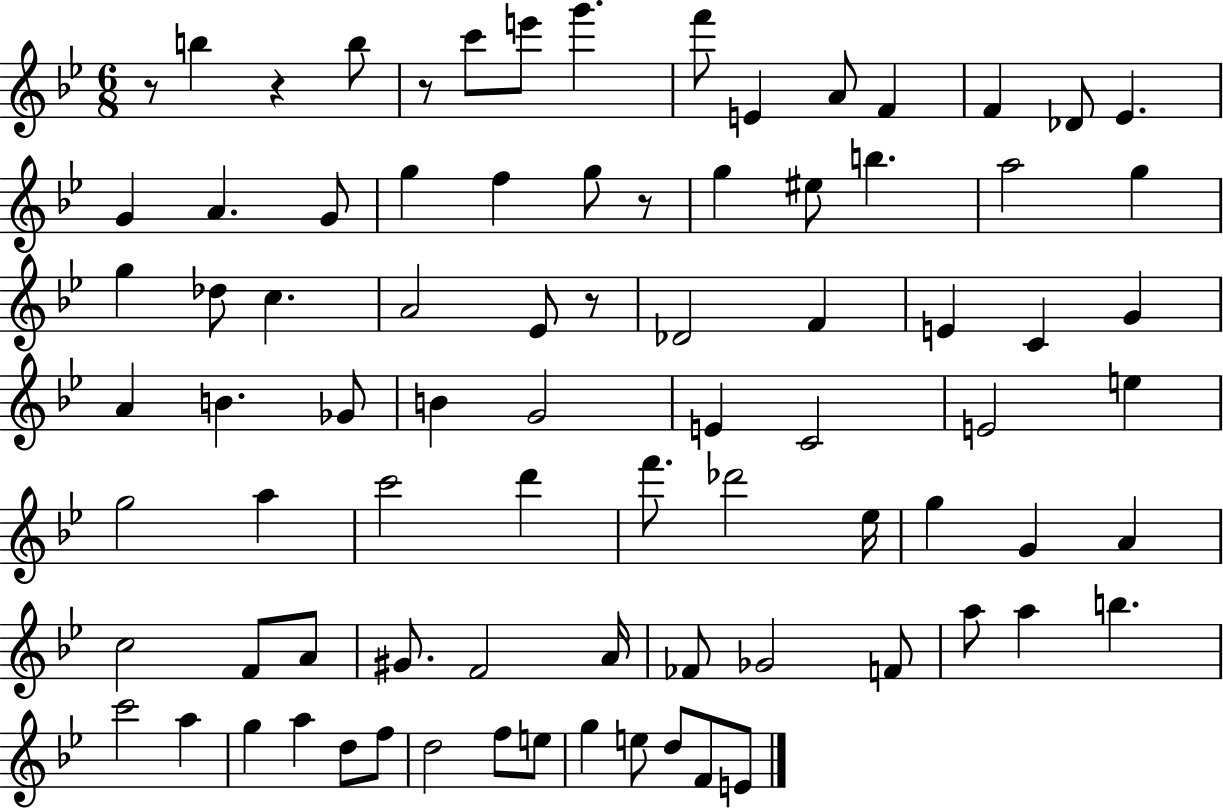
X:1
T:
M:6/8
L:1/8
K:Bb
z =b2 z2 =b | z c' =e' g'3 | f' =E2 A F2 | F2 _D E3 |
G2 A3 G | g2 f2 g z | g2 ^e =b3 | a4 g2 |
g2 _d c3 | A4 E z | _D4 F2 | =E2 C2 G2 |
A2 =B3 _G | =B2 G4 | =E2 C4 | =E4 =e2 |
g4 a2 | c'4 d'2 | f'3/2 _d'4 e/2 | g2 G2 A2 |
c4 F A | ^G3/2 F4 A/2 | _F _G4 =F | a a2 =b3 |
c'4 a2 | g2 a2 d f | d4 f =e | g2 =e d F =E |]